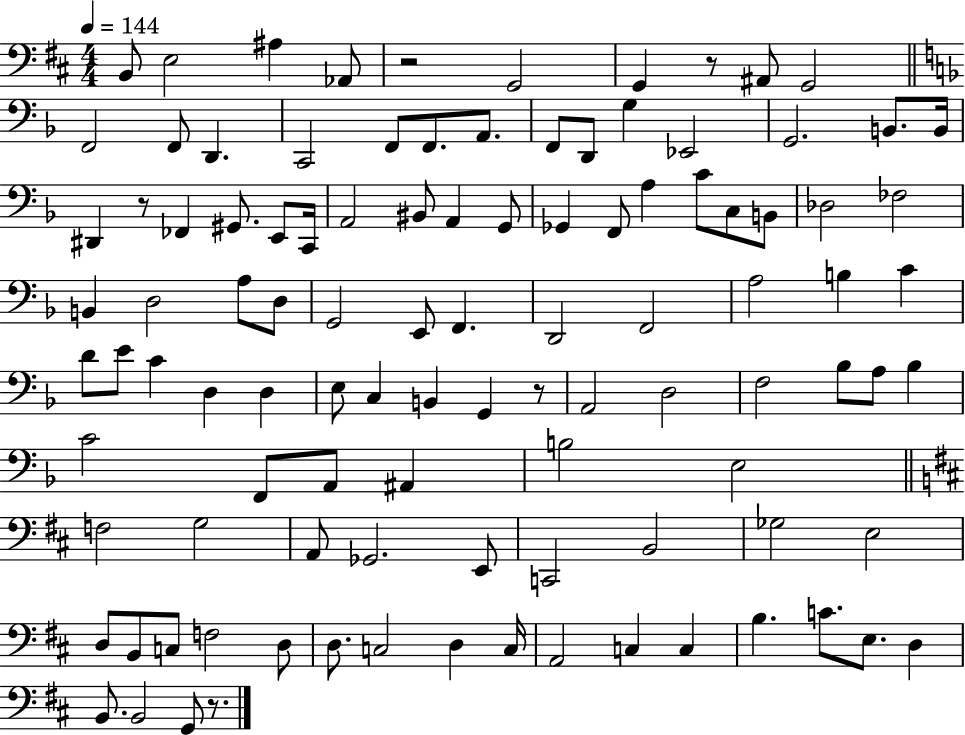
B2/e E3/h A#3/q Ab2/e R/h G2/h G2/q R/e A#2/e G2/h F2/h F2/e D2/q. C2/h F2/e F2/e. A2/e. F2/e D2/e G3/q Eb2/h G2/h. B2/e. B2/s D#2/q R/e Fb2/q G#2/e. E2/e C2/s A2/h B#2/e A2/q G2/e Gb2/q F2/e A3/q C4/e C3/e B2/e Db3/h Fb3/h B2/q D3/h A3/e D3/e G2/h E2/e F2/q. D2/h F2/h A3/h B3/q C4/q D4/e E4/e C4/q D3/q D3/q E3/e C3/q B2/q G2/q R/e A2/h D3/h F3/h Bb3/e A3/e Bb3/q C4/h F2/e A2/e A#2/q B3/h E3/h F3/h G3/h A2/e Gb2/h. E2/e C2/h B2/h Gb3/h E3/h D3/e B2/e C3/e F3/h D3/e D3/e. C3/h D3/q C3/s A2/h C3/q C3/q B3/q. C4/e. E3/e. D3/q B2/e. B2/h G2/e R/e.